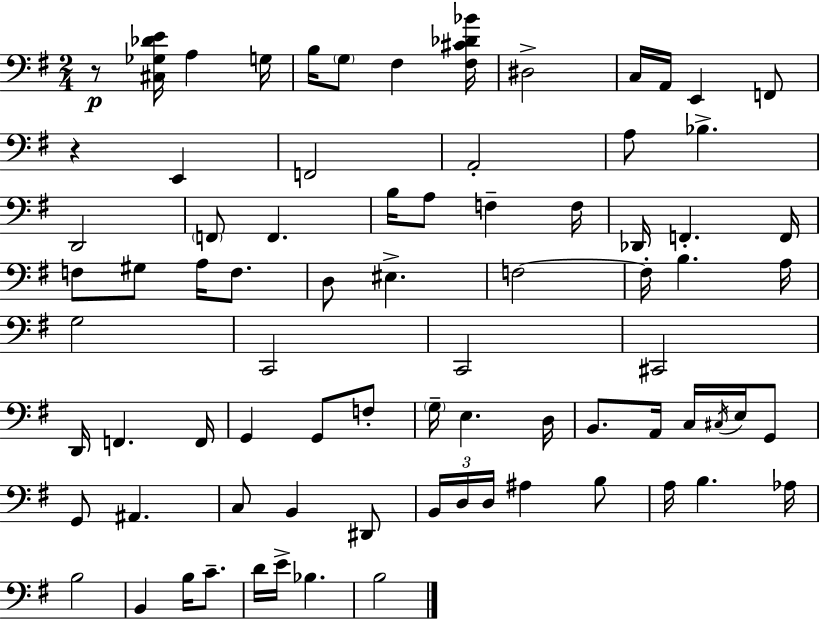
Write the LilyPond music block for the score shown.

{
  \clef bass
  \numericTimeSignature
  \time 2/4
  \key g \major
  r8\p <cis ges des' e'>16 a4 g16 | b16 \parenthesize g8 fis4 <fis cis' des' bes'>16 | dis2-> | c16 a,16 e,4 f,8 | \break r4 e,4 | f,2 | a,2-. | a8 bes4.-> | \break d,2 | \parenthesize f,8 f,4. | b16 a8 f4-- f16 | des,16 f,4.-. f,16 | \break f8 gis8 a16 f8. | d8 eis4.-> | f2~ | f16-. b4. a16 | \break g2 | c,2 | c,2 | cis,2 | \break d,16 f,4. f,16 | g,4 g,8 f8-. | \parenthesize g16-- e4. d16 | b,8. a,16 c16 \acciaccatura { cis16 } e16 g,8 | \break g,8 ais,4. | c8 b,4 dis,8 | \tuplet 3/2 { b,16 d16 d16 } ais4 b8 | a16 b4. aes16 | \break b2 | b,4 b16 c'8.-- | d'16 e'16-> bes4. | b2 | \break \bar "|."
}